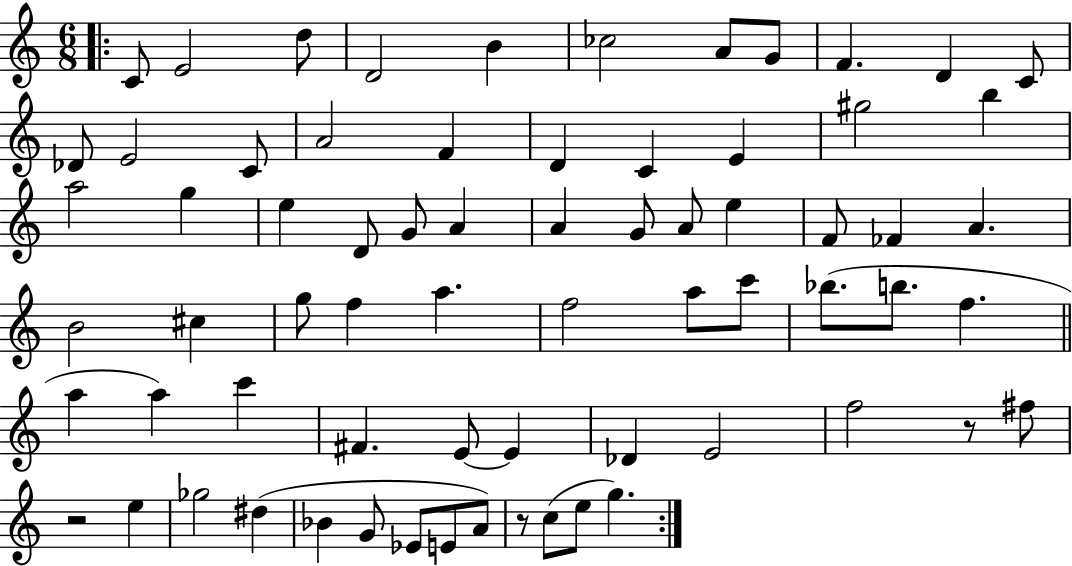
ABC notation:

X:1
T:
M:6/8
L:1/8
K:C
|: C E4 d | D4 B2 | _c4 A G | F3 D2 C |
_D E4 C | A4 F2 | D2 C2 E2 | ^g4 b2 |
a4 g2 | e2 D G A2 | A2 G A e2 | F _F2 A3 |
B4 ^c2 | g f2 a3 | f4 a c' | (_b3/2 =b3/2 f3 ||
K:C
a2 a2) c'2 | ^F3 E- E2 | _D2 E4 | f4 z ^f |
z4 e2 | _g4 (^d2 | _B2 G _E =E A) | z (c e g3) :|